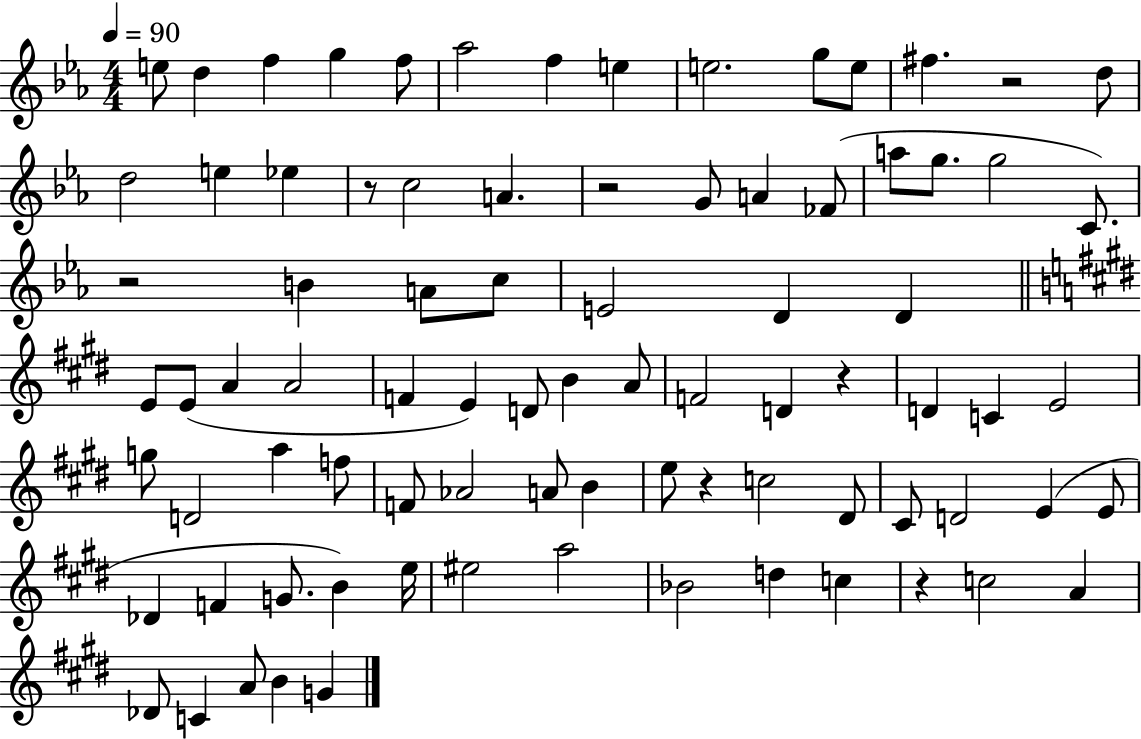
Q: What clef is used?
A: treble